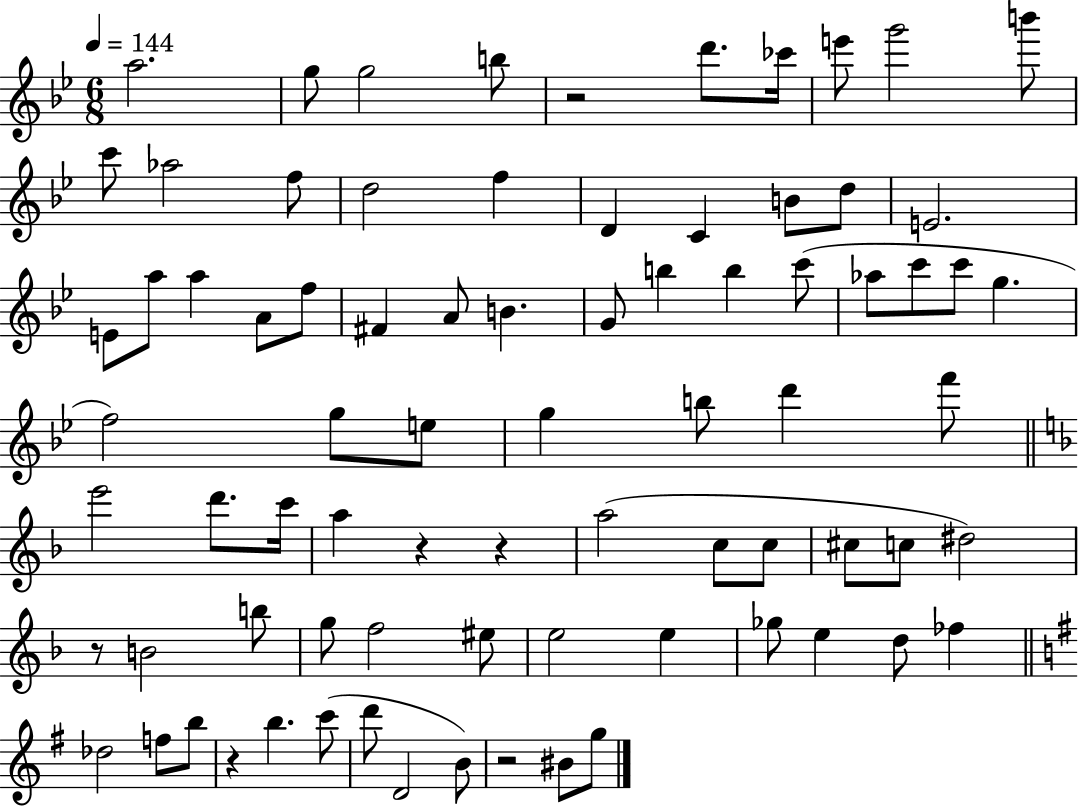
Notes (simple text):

A5/h. G5/e G5/h B5/e R/h D6/e. Cb6/s E6/e G6/h B6/e C6/e Ab5/h F5/e D5/h F5/q D4/q C4/q B4/e D5/e E4/h. E4/e A5/e A5/q A4/e F5/e F#4/q A4/e B4/q. G4/e B5/q B5/q C6/e Ab5/e C6/e C6/e G5/q. F5/h G5/e E5/e G5/q B5/e D6/q F6/e E6/h D6/e. C6/s A5/q R/q R/q A5/h C5/e C5/e C#5/e C5/e D#5/h R/e B4/h B5/e G5/e F5/h E#5/e E5/h E5/q Gb5/e E5/q D5/e Fb5/q Db5/h F5/e B5/e R/q B5/q. C6/e D6/e D4/h B4/e R/h B#4/e G5/e